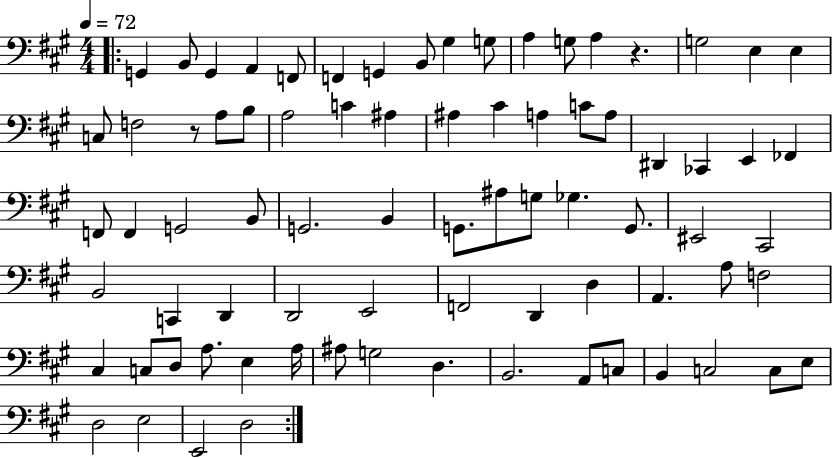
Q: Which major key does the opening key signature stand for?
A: A major